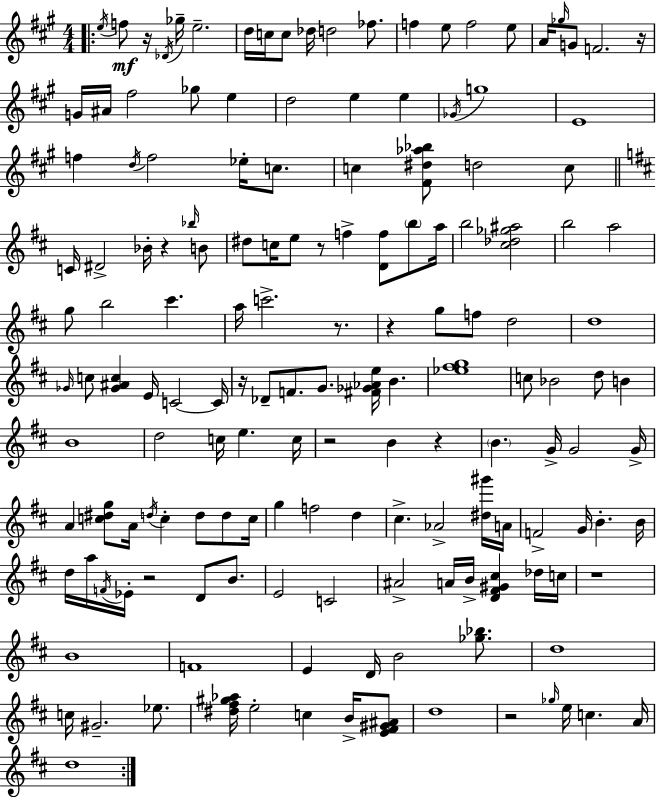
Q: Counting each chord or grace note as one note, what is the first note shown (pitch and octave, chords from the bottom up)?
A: E5